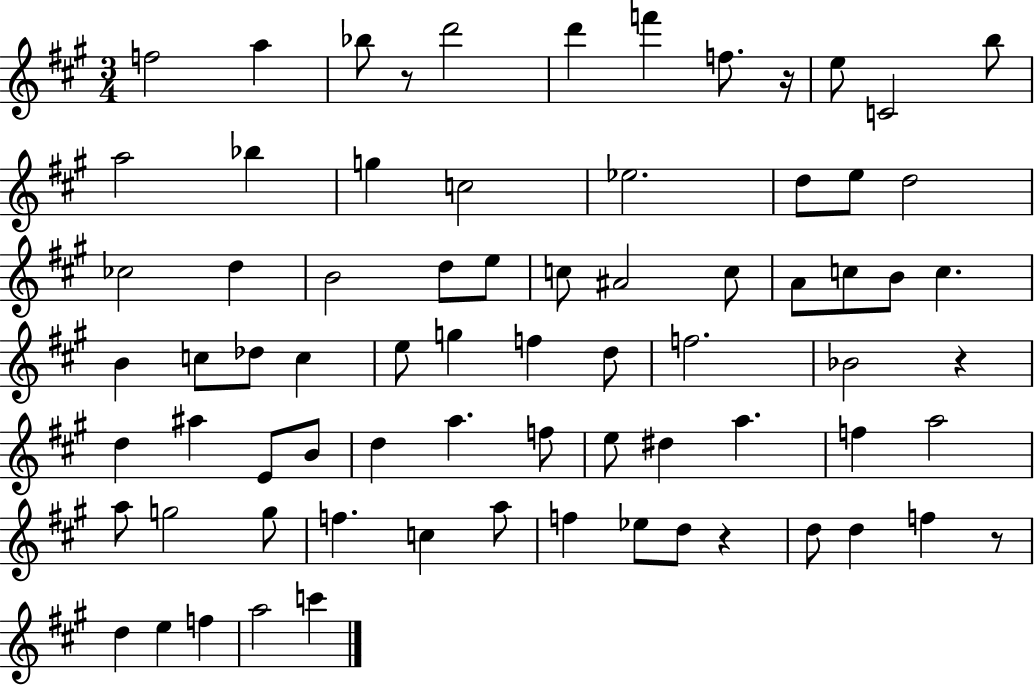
{
  \clef treble
  \numericTimeSignature
  \time 3/4
  \key a \major
  f''2 a''4 | bes''8 r8 d'''2 | d'''4 f'''4 f''8. r16 | e''8 c'2 b''8 | \break a''2 bes''4 | g''4 c''2 | ees''2. | d''8 e''8 d''2 | \break ces''2 d''4 | b'2 d''8 e''8 | c''8 ais'2 c''8 | a'8 c''8 b'8 c''4. | \break b'4 c''8 des''8 c''4 | e''8 g''4 f''4 d''8 | f''2. | bes'2 r4 | \break d''4 ais''4 e'8 b'8 | d''4 a''4. f''8 | e''8 dis''4 a''4. | f''4 a''2 | \break a''8 g''2 g''8 | f''4. c''4 a''8 | f''4 ees''8 d''8 r4 | d''8 d''4 f''4 r8 | \break d''4 e''4 f''4 | a''2 c'''4 | \bar "|."
}